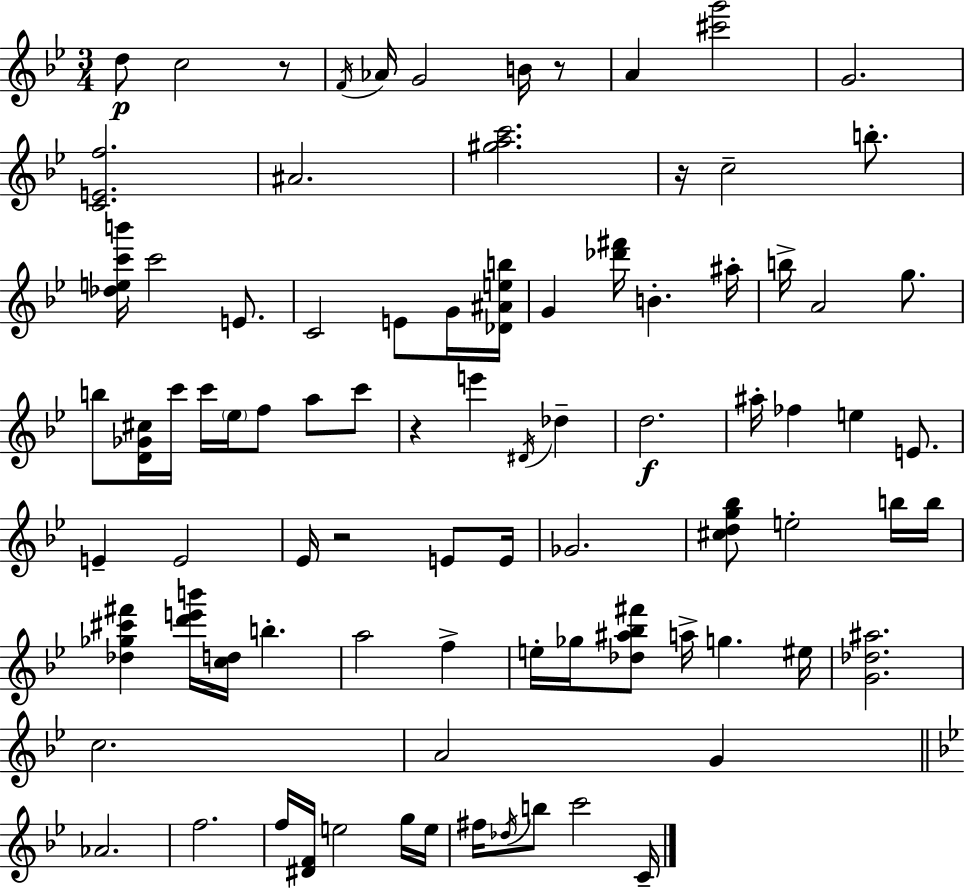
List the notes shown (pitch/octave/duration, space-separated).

D5/e C5/h R/e {F4/s} Ab4/s G4/h B4/s R/e A4/q [C#6,G6]/h G4/h. [C4,E4,F5]/h. A#4/h. [G#5,A5,C6]/h. R/s C5/h B5/e. [Db5,E5,C6,B6]/s C6/h E4/e. C4/h E4/e G4/s [Db4,A#4,E5,B5]/s G4/q [Db6,F#6]/s B4/q. A#5/s B5/s A4/h G5/e. B5/e [D4,Gb4,C#5]/s C6/s C6/s Eb5/s F5/e A5/e C6/e R/q E6/q {D#4/s} Db5/q D5/h. A#5/s Fb5/q E5/q E4/e. E4/q E4/h Eb4/s R/h E4/e E4/s Gb4/h. [C#5,D5,G5,Bb5]/e E5/h B5/s B5/s [Db5,Gb5,C#6,F#6]/q [D6,E6,B6]/s [C5,D5]/s B5/q. A5/h F5/q E5/s Gb5/s [Db5,A#5,Bb5,F#6]/e A5/s G5/q. E#5/s [G4,Db5,A#5]/h. C5/h. A4/h G4/q Ab4/h. F5/h. F5/s [D#4,F4]/s E5/h G5/s E5/s F#5/s {Db5/s} B5/e C6/h C4/s